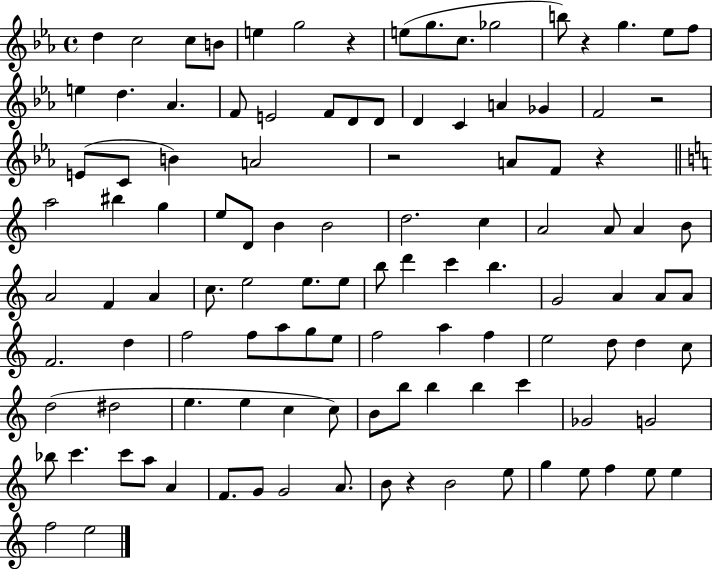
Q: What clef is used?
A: treble